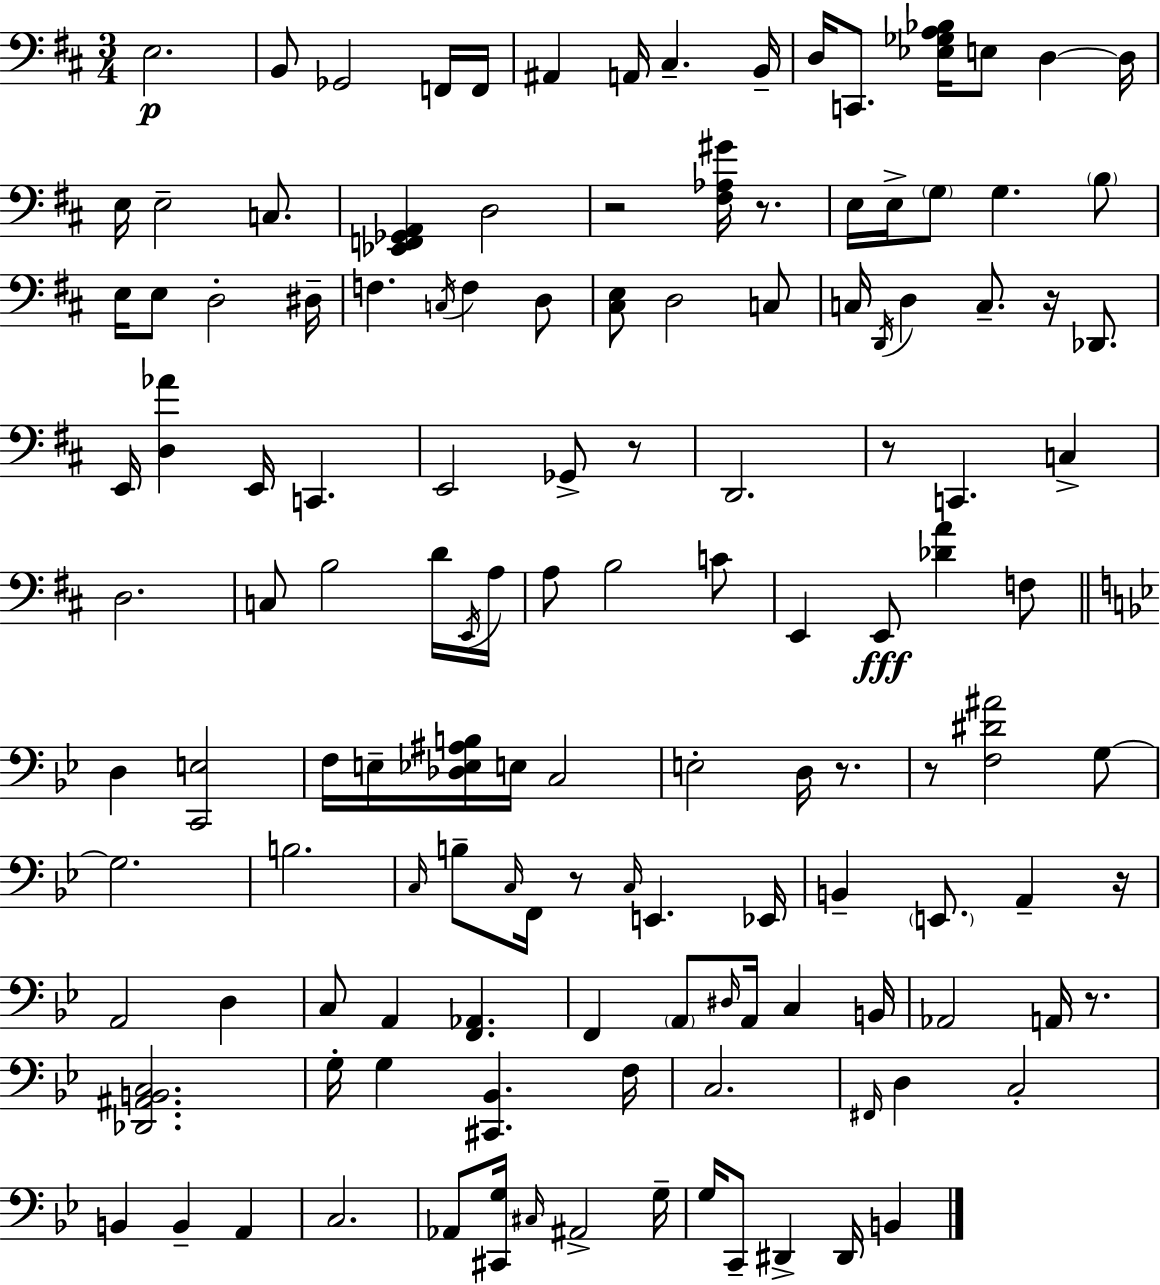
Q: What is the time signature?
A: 3/4